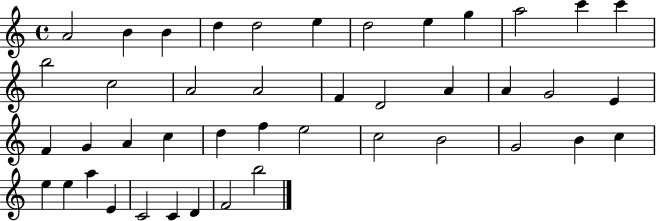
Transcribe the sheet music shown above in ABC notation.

X:1
T:
M:C
L:1/8
K:C
A4 B2 B2 | d2 d4 e2 | d4 e2 g2 | a4 c'2 c'2 |
b4 c4 | A4 A4 | F2 D4 A2 | A2 G4 E2 |
F2 G2 A2 c2 | d2 f2 e4 | c4 B4 | G4 B2 c2 |
e2 e2 a2 E2 | C4 C2 D2 | F4 b4 |]